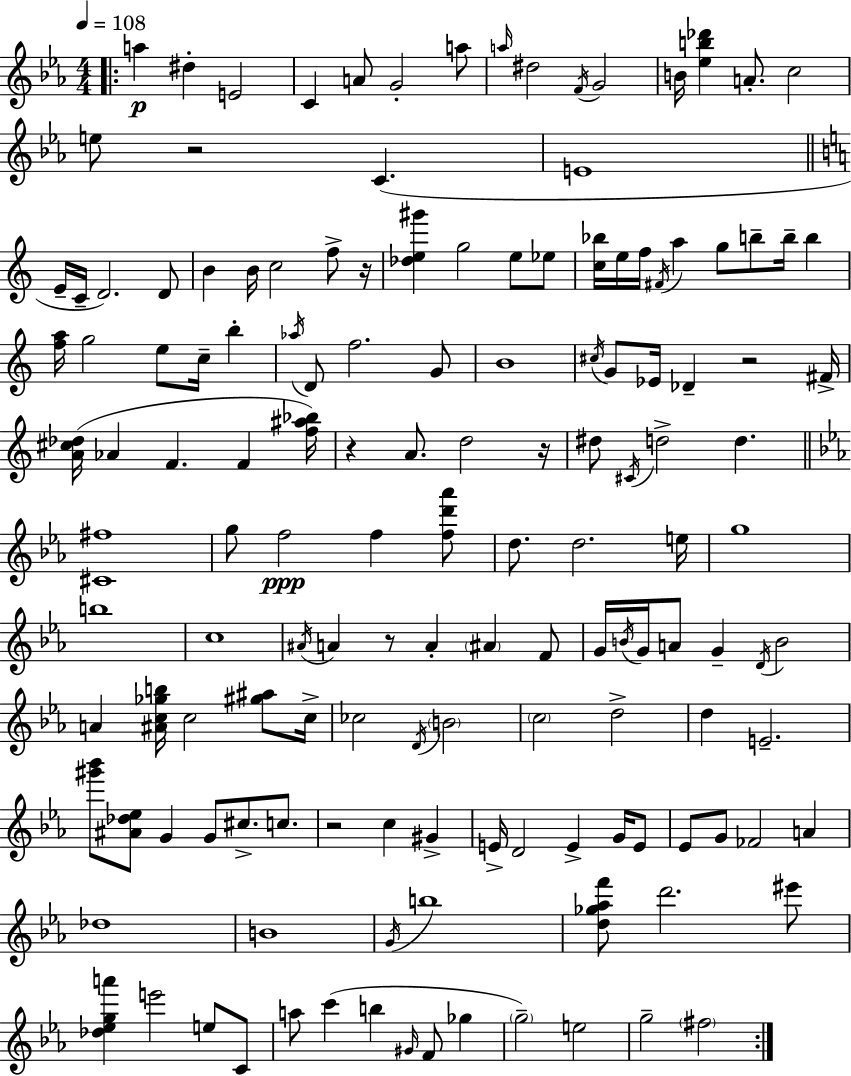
{
  \clef treble
  \numericTimeSignature
  \time 4/4
  \key c \minor
  \tempo 4 = 108
  \repeat volta 2 { \bar ".|:" a''4\p dis''4-. e'2 | c'4 a'8 g'2-. a''8 | \grace { a''16 } dis''2 \acciaccatura { f'16 } g'2 | b'16 <ees'' b'' des'''>4 a'8.-. c''2 | \break e''8 r2 c'4.( | e'1 | \bar "||" \break \key c \major e'16-- c'16-- d'2.) d'8 | b'4 b'16 c''2 f''8-> r16 | <des'' e'' gis'''>4 g''2 e''8 ees''8 | <c'' bes''>16 e''16 f''16 \acciaccatura { fis'16 } a''4 g''8 b''8-- b''16-- b''4 | \break <f'' a''>16 g''2 e''8 c''16-- b''4-. | \acciaccatura { aes''16 } d'8 f''2. g'8 | b'1 | \acciaccatura { cis''16 } g'8 ees'16 des'4-- r2 fis'16-> | \break <a' cis'' des''>16( aes'4 f'4. f'4 <f'' ais'' bes''>16) | r4 a'8. d''2 r16 | dis''8 \acciaccatura { cis'16 } d''2-> d''4. | \bar "||" \break \key ees \major <cis' fis''>1 | g''8 f''2\ppp f''4 <f'' d''' aes'''>8 | d''8. d''2. e''16 | g''1 | \break b''1 | c''1 | \acciaccatura { ais'16 } a'4 r8 a'4-. \parenthesize ais'4 f'8 | g'16 \acciaccatura { b'16 } g'16 a'8 g'4-- \acciaccatura { d'16 } b'2 | \break a'4 <ais' c'' ges'' b''>16 c''2 <gis'' ais''>8 c''16-> | ces''2 \acciaccatura { d'16 } \parenthesize b'2 | \parenthesize c''2 d''2-> | d''4 e'2.-- | \break <gis''' bes'''>8 <ais' des'' ees''>8 g'4 g'8 cis''8.-> c''8. | r2 c''4 gis'4-> | e'16-> d'2 e'4-> g'16 e'8 | ees'8 g'8 fes'2 a'4 | \break des''1 | b'1 | \acciaccatura { g'16 } b''1 | <d'' ges'' aes'' f'''>8 d'''2. eis'''8 | \break <des'' ees'' g'' a'''>4 e'''2 e''8 c'8 | a''8 c'''4( b''4 \grace { gis'16 } f'8 ges''4 | \parenthesize g''2--) e''2 | g''2-- \parenthesize fis''2 | \break }
}